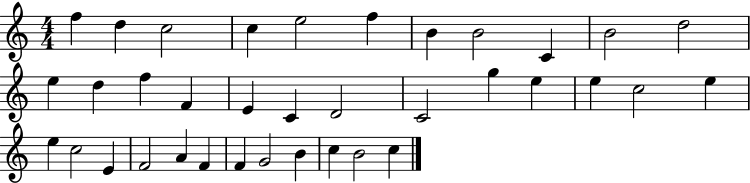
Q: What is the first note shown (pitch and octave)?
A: F5